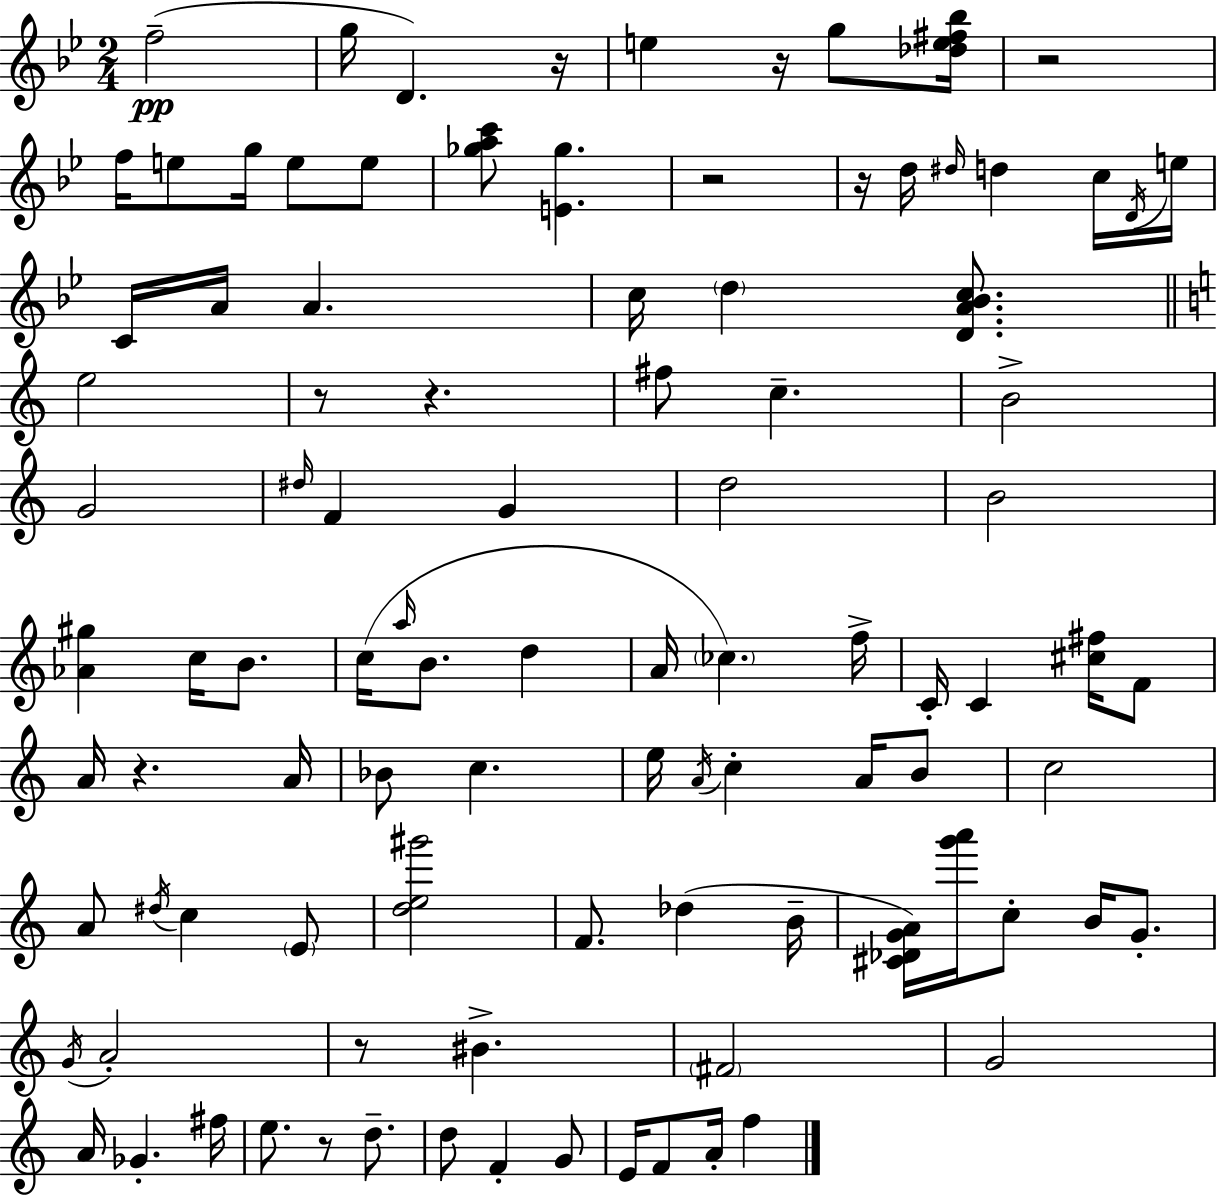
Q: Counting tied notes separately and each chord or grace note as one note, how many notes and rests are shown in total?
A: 99